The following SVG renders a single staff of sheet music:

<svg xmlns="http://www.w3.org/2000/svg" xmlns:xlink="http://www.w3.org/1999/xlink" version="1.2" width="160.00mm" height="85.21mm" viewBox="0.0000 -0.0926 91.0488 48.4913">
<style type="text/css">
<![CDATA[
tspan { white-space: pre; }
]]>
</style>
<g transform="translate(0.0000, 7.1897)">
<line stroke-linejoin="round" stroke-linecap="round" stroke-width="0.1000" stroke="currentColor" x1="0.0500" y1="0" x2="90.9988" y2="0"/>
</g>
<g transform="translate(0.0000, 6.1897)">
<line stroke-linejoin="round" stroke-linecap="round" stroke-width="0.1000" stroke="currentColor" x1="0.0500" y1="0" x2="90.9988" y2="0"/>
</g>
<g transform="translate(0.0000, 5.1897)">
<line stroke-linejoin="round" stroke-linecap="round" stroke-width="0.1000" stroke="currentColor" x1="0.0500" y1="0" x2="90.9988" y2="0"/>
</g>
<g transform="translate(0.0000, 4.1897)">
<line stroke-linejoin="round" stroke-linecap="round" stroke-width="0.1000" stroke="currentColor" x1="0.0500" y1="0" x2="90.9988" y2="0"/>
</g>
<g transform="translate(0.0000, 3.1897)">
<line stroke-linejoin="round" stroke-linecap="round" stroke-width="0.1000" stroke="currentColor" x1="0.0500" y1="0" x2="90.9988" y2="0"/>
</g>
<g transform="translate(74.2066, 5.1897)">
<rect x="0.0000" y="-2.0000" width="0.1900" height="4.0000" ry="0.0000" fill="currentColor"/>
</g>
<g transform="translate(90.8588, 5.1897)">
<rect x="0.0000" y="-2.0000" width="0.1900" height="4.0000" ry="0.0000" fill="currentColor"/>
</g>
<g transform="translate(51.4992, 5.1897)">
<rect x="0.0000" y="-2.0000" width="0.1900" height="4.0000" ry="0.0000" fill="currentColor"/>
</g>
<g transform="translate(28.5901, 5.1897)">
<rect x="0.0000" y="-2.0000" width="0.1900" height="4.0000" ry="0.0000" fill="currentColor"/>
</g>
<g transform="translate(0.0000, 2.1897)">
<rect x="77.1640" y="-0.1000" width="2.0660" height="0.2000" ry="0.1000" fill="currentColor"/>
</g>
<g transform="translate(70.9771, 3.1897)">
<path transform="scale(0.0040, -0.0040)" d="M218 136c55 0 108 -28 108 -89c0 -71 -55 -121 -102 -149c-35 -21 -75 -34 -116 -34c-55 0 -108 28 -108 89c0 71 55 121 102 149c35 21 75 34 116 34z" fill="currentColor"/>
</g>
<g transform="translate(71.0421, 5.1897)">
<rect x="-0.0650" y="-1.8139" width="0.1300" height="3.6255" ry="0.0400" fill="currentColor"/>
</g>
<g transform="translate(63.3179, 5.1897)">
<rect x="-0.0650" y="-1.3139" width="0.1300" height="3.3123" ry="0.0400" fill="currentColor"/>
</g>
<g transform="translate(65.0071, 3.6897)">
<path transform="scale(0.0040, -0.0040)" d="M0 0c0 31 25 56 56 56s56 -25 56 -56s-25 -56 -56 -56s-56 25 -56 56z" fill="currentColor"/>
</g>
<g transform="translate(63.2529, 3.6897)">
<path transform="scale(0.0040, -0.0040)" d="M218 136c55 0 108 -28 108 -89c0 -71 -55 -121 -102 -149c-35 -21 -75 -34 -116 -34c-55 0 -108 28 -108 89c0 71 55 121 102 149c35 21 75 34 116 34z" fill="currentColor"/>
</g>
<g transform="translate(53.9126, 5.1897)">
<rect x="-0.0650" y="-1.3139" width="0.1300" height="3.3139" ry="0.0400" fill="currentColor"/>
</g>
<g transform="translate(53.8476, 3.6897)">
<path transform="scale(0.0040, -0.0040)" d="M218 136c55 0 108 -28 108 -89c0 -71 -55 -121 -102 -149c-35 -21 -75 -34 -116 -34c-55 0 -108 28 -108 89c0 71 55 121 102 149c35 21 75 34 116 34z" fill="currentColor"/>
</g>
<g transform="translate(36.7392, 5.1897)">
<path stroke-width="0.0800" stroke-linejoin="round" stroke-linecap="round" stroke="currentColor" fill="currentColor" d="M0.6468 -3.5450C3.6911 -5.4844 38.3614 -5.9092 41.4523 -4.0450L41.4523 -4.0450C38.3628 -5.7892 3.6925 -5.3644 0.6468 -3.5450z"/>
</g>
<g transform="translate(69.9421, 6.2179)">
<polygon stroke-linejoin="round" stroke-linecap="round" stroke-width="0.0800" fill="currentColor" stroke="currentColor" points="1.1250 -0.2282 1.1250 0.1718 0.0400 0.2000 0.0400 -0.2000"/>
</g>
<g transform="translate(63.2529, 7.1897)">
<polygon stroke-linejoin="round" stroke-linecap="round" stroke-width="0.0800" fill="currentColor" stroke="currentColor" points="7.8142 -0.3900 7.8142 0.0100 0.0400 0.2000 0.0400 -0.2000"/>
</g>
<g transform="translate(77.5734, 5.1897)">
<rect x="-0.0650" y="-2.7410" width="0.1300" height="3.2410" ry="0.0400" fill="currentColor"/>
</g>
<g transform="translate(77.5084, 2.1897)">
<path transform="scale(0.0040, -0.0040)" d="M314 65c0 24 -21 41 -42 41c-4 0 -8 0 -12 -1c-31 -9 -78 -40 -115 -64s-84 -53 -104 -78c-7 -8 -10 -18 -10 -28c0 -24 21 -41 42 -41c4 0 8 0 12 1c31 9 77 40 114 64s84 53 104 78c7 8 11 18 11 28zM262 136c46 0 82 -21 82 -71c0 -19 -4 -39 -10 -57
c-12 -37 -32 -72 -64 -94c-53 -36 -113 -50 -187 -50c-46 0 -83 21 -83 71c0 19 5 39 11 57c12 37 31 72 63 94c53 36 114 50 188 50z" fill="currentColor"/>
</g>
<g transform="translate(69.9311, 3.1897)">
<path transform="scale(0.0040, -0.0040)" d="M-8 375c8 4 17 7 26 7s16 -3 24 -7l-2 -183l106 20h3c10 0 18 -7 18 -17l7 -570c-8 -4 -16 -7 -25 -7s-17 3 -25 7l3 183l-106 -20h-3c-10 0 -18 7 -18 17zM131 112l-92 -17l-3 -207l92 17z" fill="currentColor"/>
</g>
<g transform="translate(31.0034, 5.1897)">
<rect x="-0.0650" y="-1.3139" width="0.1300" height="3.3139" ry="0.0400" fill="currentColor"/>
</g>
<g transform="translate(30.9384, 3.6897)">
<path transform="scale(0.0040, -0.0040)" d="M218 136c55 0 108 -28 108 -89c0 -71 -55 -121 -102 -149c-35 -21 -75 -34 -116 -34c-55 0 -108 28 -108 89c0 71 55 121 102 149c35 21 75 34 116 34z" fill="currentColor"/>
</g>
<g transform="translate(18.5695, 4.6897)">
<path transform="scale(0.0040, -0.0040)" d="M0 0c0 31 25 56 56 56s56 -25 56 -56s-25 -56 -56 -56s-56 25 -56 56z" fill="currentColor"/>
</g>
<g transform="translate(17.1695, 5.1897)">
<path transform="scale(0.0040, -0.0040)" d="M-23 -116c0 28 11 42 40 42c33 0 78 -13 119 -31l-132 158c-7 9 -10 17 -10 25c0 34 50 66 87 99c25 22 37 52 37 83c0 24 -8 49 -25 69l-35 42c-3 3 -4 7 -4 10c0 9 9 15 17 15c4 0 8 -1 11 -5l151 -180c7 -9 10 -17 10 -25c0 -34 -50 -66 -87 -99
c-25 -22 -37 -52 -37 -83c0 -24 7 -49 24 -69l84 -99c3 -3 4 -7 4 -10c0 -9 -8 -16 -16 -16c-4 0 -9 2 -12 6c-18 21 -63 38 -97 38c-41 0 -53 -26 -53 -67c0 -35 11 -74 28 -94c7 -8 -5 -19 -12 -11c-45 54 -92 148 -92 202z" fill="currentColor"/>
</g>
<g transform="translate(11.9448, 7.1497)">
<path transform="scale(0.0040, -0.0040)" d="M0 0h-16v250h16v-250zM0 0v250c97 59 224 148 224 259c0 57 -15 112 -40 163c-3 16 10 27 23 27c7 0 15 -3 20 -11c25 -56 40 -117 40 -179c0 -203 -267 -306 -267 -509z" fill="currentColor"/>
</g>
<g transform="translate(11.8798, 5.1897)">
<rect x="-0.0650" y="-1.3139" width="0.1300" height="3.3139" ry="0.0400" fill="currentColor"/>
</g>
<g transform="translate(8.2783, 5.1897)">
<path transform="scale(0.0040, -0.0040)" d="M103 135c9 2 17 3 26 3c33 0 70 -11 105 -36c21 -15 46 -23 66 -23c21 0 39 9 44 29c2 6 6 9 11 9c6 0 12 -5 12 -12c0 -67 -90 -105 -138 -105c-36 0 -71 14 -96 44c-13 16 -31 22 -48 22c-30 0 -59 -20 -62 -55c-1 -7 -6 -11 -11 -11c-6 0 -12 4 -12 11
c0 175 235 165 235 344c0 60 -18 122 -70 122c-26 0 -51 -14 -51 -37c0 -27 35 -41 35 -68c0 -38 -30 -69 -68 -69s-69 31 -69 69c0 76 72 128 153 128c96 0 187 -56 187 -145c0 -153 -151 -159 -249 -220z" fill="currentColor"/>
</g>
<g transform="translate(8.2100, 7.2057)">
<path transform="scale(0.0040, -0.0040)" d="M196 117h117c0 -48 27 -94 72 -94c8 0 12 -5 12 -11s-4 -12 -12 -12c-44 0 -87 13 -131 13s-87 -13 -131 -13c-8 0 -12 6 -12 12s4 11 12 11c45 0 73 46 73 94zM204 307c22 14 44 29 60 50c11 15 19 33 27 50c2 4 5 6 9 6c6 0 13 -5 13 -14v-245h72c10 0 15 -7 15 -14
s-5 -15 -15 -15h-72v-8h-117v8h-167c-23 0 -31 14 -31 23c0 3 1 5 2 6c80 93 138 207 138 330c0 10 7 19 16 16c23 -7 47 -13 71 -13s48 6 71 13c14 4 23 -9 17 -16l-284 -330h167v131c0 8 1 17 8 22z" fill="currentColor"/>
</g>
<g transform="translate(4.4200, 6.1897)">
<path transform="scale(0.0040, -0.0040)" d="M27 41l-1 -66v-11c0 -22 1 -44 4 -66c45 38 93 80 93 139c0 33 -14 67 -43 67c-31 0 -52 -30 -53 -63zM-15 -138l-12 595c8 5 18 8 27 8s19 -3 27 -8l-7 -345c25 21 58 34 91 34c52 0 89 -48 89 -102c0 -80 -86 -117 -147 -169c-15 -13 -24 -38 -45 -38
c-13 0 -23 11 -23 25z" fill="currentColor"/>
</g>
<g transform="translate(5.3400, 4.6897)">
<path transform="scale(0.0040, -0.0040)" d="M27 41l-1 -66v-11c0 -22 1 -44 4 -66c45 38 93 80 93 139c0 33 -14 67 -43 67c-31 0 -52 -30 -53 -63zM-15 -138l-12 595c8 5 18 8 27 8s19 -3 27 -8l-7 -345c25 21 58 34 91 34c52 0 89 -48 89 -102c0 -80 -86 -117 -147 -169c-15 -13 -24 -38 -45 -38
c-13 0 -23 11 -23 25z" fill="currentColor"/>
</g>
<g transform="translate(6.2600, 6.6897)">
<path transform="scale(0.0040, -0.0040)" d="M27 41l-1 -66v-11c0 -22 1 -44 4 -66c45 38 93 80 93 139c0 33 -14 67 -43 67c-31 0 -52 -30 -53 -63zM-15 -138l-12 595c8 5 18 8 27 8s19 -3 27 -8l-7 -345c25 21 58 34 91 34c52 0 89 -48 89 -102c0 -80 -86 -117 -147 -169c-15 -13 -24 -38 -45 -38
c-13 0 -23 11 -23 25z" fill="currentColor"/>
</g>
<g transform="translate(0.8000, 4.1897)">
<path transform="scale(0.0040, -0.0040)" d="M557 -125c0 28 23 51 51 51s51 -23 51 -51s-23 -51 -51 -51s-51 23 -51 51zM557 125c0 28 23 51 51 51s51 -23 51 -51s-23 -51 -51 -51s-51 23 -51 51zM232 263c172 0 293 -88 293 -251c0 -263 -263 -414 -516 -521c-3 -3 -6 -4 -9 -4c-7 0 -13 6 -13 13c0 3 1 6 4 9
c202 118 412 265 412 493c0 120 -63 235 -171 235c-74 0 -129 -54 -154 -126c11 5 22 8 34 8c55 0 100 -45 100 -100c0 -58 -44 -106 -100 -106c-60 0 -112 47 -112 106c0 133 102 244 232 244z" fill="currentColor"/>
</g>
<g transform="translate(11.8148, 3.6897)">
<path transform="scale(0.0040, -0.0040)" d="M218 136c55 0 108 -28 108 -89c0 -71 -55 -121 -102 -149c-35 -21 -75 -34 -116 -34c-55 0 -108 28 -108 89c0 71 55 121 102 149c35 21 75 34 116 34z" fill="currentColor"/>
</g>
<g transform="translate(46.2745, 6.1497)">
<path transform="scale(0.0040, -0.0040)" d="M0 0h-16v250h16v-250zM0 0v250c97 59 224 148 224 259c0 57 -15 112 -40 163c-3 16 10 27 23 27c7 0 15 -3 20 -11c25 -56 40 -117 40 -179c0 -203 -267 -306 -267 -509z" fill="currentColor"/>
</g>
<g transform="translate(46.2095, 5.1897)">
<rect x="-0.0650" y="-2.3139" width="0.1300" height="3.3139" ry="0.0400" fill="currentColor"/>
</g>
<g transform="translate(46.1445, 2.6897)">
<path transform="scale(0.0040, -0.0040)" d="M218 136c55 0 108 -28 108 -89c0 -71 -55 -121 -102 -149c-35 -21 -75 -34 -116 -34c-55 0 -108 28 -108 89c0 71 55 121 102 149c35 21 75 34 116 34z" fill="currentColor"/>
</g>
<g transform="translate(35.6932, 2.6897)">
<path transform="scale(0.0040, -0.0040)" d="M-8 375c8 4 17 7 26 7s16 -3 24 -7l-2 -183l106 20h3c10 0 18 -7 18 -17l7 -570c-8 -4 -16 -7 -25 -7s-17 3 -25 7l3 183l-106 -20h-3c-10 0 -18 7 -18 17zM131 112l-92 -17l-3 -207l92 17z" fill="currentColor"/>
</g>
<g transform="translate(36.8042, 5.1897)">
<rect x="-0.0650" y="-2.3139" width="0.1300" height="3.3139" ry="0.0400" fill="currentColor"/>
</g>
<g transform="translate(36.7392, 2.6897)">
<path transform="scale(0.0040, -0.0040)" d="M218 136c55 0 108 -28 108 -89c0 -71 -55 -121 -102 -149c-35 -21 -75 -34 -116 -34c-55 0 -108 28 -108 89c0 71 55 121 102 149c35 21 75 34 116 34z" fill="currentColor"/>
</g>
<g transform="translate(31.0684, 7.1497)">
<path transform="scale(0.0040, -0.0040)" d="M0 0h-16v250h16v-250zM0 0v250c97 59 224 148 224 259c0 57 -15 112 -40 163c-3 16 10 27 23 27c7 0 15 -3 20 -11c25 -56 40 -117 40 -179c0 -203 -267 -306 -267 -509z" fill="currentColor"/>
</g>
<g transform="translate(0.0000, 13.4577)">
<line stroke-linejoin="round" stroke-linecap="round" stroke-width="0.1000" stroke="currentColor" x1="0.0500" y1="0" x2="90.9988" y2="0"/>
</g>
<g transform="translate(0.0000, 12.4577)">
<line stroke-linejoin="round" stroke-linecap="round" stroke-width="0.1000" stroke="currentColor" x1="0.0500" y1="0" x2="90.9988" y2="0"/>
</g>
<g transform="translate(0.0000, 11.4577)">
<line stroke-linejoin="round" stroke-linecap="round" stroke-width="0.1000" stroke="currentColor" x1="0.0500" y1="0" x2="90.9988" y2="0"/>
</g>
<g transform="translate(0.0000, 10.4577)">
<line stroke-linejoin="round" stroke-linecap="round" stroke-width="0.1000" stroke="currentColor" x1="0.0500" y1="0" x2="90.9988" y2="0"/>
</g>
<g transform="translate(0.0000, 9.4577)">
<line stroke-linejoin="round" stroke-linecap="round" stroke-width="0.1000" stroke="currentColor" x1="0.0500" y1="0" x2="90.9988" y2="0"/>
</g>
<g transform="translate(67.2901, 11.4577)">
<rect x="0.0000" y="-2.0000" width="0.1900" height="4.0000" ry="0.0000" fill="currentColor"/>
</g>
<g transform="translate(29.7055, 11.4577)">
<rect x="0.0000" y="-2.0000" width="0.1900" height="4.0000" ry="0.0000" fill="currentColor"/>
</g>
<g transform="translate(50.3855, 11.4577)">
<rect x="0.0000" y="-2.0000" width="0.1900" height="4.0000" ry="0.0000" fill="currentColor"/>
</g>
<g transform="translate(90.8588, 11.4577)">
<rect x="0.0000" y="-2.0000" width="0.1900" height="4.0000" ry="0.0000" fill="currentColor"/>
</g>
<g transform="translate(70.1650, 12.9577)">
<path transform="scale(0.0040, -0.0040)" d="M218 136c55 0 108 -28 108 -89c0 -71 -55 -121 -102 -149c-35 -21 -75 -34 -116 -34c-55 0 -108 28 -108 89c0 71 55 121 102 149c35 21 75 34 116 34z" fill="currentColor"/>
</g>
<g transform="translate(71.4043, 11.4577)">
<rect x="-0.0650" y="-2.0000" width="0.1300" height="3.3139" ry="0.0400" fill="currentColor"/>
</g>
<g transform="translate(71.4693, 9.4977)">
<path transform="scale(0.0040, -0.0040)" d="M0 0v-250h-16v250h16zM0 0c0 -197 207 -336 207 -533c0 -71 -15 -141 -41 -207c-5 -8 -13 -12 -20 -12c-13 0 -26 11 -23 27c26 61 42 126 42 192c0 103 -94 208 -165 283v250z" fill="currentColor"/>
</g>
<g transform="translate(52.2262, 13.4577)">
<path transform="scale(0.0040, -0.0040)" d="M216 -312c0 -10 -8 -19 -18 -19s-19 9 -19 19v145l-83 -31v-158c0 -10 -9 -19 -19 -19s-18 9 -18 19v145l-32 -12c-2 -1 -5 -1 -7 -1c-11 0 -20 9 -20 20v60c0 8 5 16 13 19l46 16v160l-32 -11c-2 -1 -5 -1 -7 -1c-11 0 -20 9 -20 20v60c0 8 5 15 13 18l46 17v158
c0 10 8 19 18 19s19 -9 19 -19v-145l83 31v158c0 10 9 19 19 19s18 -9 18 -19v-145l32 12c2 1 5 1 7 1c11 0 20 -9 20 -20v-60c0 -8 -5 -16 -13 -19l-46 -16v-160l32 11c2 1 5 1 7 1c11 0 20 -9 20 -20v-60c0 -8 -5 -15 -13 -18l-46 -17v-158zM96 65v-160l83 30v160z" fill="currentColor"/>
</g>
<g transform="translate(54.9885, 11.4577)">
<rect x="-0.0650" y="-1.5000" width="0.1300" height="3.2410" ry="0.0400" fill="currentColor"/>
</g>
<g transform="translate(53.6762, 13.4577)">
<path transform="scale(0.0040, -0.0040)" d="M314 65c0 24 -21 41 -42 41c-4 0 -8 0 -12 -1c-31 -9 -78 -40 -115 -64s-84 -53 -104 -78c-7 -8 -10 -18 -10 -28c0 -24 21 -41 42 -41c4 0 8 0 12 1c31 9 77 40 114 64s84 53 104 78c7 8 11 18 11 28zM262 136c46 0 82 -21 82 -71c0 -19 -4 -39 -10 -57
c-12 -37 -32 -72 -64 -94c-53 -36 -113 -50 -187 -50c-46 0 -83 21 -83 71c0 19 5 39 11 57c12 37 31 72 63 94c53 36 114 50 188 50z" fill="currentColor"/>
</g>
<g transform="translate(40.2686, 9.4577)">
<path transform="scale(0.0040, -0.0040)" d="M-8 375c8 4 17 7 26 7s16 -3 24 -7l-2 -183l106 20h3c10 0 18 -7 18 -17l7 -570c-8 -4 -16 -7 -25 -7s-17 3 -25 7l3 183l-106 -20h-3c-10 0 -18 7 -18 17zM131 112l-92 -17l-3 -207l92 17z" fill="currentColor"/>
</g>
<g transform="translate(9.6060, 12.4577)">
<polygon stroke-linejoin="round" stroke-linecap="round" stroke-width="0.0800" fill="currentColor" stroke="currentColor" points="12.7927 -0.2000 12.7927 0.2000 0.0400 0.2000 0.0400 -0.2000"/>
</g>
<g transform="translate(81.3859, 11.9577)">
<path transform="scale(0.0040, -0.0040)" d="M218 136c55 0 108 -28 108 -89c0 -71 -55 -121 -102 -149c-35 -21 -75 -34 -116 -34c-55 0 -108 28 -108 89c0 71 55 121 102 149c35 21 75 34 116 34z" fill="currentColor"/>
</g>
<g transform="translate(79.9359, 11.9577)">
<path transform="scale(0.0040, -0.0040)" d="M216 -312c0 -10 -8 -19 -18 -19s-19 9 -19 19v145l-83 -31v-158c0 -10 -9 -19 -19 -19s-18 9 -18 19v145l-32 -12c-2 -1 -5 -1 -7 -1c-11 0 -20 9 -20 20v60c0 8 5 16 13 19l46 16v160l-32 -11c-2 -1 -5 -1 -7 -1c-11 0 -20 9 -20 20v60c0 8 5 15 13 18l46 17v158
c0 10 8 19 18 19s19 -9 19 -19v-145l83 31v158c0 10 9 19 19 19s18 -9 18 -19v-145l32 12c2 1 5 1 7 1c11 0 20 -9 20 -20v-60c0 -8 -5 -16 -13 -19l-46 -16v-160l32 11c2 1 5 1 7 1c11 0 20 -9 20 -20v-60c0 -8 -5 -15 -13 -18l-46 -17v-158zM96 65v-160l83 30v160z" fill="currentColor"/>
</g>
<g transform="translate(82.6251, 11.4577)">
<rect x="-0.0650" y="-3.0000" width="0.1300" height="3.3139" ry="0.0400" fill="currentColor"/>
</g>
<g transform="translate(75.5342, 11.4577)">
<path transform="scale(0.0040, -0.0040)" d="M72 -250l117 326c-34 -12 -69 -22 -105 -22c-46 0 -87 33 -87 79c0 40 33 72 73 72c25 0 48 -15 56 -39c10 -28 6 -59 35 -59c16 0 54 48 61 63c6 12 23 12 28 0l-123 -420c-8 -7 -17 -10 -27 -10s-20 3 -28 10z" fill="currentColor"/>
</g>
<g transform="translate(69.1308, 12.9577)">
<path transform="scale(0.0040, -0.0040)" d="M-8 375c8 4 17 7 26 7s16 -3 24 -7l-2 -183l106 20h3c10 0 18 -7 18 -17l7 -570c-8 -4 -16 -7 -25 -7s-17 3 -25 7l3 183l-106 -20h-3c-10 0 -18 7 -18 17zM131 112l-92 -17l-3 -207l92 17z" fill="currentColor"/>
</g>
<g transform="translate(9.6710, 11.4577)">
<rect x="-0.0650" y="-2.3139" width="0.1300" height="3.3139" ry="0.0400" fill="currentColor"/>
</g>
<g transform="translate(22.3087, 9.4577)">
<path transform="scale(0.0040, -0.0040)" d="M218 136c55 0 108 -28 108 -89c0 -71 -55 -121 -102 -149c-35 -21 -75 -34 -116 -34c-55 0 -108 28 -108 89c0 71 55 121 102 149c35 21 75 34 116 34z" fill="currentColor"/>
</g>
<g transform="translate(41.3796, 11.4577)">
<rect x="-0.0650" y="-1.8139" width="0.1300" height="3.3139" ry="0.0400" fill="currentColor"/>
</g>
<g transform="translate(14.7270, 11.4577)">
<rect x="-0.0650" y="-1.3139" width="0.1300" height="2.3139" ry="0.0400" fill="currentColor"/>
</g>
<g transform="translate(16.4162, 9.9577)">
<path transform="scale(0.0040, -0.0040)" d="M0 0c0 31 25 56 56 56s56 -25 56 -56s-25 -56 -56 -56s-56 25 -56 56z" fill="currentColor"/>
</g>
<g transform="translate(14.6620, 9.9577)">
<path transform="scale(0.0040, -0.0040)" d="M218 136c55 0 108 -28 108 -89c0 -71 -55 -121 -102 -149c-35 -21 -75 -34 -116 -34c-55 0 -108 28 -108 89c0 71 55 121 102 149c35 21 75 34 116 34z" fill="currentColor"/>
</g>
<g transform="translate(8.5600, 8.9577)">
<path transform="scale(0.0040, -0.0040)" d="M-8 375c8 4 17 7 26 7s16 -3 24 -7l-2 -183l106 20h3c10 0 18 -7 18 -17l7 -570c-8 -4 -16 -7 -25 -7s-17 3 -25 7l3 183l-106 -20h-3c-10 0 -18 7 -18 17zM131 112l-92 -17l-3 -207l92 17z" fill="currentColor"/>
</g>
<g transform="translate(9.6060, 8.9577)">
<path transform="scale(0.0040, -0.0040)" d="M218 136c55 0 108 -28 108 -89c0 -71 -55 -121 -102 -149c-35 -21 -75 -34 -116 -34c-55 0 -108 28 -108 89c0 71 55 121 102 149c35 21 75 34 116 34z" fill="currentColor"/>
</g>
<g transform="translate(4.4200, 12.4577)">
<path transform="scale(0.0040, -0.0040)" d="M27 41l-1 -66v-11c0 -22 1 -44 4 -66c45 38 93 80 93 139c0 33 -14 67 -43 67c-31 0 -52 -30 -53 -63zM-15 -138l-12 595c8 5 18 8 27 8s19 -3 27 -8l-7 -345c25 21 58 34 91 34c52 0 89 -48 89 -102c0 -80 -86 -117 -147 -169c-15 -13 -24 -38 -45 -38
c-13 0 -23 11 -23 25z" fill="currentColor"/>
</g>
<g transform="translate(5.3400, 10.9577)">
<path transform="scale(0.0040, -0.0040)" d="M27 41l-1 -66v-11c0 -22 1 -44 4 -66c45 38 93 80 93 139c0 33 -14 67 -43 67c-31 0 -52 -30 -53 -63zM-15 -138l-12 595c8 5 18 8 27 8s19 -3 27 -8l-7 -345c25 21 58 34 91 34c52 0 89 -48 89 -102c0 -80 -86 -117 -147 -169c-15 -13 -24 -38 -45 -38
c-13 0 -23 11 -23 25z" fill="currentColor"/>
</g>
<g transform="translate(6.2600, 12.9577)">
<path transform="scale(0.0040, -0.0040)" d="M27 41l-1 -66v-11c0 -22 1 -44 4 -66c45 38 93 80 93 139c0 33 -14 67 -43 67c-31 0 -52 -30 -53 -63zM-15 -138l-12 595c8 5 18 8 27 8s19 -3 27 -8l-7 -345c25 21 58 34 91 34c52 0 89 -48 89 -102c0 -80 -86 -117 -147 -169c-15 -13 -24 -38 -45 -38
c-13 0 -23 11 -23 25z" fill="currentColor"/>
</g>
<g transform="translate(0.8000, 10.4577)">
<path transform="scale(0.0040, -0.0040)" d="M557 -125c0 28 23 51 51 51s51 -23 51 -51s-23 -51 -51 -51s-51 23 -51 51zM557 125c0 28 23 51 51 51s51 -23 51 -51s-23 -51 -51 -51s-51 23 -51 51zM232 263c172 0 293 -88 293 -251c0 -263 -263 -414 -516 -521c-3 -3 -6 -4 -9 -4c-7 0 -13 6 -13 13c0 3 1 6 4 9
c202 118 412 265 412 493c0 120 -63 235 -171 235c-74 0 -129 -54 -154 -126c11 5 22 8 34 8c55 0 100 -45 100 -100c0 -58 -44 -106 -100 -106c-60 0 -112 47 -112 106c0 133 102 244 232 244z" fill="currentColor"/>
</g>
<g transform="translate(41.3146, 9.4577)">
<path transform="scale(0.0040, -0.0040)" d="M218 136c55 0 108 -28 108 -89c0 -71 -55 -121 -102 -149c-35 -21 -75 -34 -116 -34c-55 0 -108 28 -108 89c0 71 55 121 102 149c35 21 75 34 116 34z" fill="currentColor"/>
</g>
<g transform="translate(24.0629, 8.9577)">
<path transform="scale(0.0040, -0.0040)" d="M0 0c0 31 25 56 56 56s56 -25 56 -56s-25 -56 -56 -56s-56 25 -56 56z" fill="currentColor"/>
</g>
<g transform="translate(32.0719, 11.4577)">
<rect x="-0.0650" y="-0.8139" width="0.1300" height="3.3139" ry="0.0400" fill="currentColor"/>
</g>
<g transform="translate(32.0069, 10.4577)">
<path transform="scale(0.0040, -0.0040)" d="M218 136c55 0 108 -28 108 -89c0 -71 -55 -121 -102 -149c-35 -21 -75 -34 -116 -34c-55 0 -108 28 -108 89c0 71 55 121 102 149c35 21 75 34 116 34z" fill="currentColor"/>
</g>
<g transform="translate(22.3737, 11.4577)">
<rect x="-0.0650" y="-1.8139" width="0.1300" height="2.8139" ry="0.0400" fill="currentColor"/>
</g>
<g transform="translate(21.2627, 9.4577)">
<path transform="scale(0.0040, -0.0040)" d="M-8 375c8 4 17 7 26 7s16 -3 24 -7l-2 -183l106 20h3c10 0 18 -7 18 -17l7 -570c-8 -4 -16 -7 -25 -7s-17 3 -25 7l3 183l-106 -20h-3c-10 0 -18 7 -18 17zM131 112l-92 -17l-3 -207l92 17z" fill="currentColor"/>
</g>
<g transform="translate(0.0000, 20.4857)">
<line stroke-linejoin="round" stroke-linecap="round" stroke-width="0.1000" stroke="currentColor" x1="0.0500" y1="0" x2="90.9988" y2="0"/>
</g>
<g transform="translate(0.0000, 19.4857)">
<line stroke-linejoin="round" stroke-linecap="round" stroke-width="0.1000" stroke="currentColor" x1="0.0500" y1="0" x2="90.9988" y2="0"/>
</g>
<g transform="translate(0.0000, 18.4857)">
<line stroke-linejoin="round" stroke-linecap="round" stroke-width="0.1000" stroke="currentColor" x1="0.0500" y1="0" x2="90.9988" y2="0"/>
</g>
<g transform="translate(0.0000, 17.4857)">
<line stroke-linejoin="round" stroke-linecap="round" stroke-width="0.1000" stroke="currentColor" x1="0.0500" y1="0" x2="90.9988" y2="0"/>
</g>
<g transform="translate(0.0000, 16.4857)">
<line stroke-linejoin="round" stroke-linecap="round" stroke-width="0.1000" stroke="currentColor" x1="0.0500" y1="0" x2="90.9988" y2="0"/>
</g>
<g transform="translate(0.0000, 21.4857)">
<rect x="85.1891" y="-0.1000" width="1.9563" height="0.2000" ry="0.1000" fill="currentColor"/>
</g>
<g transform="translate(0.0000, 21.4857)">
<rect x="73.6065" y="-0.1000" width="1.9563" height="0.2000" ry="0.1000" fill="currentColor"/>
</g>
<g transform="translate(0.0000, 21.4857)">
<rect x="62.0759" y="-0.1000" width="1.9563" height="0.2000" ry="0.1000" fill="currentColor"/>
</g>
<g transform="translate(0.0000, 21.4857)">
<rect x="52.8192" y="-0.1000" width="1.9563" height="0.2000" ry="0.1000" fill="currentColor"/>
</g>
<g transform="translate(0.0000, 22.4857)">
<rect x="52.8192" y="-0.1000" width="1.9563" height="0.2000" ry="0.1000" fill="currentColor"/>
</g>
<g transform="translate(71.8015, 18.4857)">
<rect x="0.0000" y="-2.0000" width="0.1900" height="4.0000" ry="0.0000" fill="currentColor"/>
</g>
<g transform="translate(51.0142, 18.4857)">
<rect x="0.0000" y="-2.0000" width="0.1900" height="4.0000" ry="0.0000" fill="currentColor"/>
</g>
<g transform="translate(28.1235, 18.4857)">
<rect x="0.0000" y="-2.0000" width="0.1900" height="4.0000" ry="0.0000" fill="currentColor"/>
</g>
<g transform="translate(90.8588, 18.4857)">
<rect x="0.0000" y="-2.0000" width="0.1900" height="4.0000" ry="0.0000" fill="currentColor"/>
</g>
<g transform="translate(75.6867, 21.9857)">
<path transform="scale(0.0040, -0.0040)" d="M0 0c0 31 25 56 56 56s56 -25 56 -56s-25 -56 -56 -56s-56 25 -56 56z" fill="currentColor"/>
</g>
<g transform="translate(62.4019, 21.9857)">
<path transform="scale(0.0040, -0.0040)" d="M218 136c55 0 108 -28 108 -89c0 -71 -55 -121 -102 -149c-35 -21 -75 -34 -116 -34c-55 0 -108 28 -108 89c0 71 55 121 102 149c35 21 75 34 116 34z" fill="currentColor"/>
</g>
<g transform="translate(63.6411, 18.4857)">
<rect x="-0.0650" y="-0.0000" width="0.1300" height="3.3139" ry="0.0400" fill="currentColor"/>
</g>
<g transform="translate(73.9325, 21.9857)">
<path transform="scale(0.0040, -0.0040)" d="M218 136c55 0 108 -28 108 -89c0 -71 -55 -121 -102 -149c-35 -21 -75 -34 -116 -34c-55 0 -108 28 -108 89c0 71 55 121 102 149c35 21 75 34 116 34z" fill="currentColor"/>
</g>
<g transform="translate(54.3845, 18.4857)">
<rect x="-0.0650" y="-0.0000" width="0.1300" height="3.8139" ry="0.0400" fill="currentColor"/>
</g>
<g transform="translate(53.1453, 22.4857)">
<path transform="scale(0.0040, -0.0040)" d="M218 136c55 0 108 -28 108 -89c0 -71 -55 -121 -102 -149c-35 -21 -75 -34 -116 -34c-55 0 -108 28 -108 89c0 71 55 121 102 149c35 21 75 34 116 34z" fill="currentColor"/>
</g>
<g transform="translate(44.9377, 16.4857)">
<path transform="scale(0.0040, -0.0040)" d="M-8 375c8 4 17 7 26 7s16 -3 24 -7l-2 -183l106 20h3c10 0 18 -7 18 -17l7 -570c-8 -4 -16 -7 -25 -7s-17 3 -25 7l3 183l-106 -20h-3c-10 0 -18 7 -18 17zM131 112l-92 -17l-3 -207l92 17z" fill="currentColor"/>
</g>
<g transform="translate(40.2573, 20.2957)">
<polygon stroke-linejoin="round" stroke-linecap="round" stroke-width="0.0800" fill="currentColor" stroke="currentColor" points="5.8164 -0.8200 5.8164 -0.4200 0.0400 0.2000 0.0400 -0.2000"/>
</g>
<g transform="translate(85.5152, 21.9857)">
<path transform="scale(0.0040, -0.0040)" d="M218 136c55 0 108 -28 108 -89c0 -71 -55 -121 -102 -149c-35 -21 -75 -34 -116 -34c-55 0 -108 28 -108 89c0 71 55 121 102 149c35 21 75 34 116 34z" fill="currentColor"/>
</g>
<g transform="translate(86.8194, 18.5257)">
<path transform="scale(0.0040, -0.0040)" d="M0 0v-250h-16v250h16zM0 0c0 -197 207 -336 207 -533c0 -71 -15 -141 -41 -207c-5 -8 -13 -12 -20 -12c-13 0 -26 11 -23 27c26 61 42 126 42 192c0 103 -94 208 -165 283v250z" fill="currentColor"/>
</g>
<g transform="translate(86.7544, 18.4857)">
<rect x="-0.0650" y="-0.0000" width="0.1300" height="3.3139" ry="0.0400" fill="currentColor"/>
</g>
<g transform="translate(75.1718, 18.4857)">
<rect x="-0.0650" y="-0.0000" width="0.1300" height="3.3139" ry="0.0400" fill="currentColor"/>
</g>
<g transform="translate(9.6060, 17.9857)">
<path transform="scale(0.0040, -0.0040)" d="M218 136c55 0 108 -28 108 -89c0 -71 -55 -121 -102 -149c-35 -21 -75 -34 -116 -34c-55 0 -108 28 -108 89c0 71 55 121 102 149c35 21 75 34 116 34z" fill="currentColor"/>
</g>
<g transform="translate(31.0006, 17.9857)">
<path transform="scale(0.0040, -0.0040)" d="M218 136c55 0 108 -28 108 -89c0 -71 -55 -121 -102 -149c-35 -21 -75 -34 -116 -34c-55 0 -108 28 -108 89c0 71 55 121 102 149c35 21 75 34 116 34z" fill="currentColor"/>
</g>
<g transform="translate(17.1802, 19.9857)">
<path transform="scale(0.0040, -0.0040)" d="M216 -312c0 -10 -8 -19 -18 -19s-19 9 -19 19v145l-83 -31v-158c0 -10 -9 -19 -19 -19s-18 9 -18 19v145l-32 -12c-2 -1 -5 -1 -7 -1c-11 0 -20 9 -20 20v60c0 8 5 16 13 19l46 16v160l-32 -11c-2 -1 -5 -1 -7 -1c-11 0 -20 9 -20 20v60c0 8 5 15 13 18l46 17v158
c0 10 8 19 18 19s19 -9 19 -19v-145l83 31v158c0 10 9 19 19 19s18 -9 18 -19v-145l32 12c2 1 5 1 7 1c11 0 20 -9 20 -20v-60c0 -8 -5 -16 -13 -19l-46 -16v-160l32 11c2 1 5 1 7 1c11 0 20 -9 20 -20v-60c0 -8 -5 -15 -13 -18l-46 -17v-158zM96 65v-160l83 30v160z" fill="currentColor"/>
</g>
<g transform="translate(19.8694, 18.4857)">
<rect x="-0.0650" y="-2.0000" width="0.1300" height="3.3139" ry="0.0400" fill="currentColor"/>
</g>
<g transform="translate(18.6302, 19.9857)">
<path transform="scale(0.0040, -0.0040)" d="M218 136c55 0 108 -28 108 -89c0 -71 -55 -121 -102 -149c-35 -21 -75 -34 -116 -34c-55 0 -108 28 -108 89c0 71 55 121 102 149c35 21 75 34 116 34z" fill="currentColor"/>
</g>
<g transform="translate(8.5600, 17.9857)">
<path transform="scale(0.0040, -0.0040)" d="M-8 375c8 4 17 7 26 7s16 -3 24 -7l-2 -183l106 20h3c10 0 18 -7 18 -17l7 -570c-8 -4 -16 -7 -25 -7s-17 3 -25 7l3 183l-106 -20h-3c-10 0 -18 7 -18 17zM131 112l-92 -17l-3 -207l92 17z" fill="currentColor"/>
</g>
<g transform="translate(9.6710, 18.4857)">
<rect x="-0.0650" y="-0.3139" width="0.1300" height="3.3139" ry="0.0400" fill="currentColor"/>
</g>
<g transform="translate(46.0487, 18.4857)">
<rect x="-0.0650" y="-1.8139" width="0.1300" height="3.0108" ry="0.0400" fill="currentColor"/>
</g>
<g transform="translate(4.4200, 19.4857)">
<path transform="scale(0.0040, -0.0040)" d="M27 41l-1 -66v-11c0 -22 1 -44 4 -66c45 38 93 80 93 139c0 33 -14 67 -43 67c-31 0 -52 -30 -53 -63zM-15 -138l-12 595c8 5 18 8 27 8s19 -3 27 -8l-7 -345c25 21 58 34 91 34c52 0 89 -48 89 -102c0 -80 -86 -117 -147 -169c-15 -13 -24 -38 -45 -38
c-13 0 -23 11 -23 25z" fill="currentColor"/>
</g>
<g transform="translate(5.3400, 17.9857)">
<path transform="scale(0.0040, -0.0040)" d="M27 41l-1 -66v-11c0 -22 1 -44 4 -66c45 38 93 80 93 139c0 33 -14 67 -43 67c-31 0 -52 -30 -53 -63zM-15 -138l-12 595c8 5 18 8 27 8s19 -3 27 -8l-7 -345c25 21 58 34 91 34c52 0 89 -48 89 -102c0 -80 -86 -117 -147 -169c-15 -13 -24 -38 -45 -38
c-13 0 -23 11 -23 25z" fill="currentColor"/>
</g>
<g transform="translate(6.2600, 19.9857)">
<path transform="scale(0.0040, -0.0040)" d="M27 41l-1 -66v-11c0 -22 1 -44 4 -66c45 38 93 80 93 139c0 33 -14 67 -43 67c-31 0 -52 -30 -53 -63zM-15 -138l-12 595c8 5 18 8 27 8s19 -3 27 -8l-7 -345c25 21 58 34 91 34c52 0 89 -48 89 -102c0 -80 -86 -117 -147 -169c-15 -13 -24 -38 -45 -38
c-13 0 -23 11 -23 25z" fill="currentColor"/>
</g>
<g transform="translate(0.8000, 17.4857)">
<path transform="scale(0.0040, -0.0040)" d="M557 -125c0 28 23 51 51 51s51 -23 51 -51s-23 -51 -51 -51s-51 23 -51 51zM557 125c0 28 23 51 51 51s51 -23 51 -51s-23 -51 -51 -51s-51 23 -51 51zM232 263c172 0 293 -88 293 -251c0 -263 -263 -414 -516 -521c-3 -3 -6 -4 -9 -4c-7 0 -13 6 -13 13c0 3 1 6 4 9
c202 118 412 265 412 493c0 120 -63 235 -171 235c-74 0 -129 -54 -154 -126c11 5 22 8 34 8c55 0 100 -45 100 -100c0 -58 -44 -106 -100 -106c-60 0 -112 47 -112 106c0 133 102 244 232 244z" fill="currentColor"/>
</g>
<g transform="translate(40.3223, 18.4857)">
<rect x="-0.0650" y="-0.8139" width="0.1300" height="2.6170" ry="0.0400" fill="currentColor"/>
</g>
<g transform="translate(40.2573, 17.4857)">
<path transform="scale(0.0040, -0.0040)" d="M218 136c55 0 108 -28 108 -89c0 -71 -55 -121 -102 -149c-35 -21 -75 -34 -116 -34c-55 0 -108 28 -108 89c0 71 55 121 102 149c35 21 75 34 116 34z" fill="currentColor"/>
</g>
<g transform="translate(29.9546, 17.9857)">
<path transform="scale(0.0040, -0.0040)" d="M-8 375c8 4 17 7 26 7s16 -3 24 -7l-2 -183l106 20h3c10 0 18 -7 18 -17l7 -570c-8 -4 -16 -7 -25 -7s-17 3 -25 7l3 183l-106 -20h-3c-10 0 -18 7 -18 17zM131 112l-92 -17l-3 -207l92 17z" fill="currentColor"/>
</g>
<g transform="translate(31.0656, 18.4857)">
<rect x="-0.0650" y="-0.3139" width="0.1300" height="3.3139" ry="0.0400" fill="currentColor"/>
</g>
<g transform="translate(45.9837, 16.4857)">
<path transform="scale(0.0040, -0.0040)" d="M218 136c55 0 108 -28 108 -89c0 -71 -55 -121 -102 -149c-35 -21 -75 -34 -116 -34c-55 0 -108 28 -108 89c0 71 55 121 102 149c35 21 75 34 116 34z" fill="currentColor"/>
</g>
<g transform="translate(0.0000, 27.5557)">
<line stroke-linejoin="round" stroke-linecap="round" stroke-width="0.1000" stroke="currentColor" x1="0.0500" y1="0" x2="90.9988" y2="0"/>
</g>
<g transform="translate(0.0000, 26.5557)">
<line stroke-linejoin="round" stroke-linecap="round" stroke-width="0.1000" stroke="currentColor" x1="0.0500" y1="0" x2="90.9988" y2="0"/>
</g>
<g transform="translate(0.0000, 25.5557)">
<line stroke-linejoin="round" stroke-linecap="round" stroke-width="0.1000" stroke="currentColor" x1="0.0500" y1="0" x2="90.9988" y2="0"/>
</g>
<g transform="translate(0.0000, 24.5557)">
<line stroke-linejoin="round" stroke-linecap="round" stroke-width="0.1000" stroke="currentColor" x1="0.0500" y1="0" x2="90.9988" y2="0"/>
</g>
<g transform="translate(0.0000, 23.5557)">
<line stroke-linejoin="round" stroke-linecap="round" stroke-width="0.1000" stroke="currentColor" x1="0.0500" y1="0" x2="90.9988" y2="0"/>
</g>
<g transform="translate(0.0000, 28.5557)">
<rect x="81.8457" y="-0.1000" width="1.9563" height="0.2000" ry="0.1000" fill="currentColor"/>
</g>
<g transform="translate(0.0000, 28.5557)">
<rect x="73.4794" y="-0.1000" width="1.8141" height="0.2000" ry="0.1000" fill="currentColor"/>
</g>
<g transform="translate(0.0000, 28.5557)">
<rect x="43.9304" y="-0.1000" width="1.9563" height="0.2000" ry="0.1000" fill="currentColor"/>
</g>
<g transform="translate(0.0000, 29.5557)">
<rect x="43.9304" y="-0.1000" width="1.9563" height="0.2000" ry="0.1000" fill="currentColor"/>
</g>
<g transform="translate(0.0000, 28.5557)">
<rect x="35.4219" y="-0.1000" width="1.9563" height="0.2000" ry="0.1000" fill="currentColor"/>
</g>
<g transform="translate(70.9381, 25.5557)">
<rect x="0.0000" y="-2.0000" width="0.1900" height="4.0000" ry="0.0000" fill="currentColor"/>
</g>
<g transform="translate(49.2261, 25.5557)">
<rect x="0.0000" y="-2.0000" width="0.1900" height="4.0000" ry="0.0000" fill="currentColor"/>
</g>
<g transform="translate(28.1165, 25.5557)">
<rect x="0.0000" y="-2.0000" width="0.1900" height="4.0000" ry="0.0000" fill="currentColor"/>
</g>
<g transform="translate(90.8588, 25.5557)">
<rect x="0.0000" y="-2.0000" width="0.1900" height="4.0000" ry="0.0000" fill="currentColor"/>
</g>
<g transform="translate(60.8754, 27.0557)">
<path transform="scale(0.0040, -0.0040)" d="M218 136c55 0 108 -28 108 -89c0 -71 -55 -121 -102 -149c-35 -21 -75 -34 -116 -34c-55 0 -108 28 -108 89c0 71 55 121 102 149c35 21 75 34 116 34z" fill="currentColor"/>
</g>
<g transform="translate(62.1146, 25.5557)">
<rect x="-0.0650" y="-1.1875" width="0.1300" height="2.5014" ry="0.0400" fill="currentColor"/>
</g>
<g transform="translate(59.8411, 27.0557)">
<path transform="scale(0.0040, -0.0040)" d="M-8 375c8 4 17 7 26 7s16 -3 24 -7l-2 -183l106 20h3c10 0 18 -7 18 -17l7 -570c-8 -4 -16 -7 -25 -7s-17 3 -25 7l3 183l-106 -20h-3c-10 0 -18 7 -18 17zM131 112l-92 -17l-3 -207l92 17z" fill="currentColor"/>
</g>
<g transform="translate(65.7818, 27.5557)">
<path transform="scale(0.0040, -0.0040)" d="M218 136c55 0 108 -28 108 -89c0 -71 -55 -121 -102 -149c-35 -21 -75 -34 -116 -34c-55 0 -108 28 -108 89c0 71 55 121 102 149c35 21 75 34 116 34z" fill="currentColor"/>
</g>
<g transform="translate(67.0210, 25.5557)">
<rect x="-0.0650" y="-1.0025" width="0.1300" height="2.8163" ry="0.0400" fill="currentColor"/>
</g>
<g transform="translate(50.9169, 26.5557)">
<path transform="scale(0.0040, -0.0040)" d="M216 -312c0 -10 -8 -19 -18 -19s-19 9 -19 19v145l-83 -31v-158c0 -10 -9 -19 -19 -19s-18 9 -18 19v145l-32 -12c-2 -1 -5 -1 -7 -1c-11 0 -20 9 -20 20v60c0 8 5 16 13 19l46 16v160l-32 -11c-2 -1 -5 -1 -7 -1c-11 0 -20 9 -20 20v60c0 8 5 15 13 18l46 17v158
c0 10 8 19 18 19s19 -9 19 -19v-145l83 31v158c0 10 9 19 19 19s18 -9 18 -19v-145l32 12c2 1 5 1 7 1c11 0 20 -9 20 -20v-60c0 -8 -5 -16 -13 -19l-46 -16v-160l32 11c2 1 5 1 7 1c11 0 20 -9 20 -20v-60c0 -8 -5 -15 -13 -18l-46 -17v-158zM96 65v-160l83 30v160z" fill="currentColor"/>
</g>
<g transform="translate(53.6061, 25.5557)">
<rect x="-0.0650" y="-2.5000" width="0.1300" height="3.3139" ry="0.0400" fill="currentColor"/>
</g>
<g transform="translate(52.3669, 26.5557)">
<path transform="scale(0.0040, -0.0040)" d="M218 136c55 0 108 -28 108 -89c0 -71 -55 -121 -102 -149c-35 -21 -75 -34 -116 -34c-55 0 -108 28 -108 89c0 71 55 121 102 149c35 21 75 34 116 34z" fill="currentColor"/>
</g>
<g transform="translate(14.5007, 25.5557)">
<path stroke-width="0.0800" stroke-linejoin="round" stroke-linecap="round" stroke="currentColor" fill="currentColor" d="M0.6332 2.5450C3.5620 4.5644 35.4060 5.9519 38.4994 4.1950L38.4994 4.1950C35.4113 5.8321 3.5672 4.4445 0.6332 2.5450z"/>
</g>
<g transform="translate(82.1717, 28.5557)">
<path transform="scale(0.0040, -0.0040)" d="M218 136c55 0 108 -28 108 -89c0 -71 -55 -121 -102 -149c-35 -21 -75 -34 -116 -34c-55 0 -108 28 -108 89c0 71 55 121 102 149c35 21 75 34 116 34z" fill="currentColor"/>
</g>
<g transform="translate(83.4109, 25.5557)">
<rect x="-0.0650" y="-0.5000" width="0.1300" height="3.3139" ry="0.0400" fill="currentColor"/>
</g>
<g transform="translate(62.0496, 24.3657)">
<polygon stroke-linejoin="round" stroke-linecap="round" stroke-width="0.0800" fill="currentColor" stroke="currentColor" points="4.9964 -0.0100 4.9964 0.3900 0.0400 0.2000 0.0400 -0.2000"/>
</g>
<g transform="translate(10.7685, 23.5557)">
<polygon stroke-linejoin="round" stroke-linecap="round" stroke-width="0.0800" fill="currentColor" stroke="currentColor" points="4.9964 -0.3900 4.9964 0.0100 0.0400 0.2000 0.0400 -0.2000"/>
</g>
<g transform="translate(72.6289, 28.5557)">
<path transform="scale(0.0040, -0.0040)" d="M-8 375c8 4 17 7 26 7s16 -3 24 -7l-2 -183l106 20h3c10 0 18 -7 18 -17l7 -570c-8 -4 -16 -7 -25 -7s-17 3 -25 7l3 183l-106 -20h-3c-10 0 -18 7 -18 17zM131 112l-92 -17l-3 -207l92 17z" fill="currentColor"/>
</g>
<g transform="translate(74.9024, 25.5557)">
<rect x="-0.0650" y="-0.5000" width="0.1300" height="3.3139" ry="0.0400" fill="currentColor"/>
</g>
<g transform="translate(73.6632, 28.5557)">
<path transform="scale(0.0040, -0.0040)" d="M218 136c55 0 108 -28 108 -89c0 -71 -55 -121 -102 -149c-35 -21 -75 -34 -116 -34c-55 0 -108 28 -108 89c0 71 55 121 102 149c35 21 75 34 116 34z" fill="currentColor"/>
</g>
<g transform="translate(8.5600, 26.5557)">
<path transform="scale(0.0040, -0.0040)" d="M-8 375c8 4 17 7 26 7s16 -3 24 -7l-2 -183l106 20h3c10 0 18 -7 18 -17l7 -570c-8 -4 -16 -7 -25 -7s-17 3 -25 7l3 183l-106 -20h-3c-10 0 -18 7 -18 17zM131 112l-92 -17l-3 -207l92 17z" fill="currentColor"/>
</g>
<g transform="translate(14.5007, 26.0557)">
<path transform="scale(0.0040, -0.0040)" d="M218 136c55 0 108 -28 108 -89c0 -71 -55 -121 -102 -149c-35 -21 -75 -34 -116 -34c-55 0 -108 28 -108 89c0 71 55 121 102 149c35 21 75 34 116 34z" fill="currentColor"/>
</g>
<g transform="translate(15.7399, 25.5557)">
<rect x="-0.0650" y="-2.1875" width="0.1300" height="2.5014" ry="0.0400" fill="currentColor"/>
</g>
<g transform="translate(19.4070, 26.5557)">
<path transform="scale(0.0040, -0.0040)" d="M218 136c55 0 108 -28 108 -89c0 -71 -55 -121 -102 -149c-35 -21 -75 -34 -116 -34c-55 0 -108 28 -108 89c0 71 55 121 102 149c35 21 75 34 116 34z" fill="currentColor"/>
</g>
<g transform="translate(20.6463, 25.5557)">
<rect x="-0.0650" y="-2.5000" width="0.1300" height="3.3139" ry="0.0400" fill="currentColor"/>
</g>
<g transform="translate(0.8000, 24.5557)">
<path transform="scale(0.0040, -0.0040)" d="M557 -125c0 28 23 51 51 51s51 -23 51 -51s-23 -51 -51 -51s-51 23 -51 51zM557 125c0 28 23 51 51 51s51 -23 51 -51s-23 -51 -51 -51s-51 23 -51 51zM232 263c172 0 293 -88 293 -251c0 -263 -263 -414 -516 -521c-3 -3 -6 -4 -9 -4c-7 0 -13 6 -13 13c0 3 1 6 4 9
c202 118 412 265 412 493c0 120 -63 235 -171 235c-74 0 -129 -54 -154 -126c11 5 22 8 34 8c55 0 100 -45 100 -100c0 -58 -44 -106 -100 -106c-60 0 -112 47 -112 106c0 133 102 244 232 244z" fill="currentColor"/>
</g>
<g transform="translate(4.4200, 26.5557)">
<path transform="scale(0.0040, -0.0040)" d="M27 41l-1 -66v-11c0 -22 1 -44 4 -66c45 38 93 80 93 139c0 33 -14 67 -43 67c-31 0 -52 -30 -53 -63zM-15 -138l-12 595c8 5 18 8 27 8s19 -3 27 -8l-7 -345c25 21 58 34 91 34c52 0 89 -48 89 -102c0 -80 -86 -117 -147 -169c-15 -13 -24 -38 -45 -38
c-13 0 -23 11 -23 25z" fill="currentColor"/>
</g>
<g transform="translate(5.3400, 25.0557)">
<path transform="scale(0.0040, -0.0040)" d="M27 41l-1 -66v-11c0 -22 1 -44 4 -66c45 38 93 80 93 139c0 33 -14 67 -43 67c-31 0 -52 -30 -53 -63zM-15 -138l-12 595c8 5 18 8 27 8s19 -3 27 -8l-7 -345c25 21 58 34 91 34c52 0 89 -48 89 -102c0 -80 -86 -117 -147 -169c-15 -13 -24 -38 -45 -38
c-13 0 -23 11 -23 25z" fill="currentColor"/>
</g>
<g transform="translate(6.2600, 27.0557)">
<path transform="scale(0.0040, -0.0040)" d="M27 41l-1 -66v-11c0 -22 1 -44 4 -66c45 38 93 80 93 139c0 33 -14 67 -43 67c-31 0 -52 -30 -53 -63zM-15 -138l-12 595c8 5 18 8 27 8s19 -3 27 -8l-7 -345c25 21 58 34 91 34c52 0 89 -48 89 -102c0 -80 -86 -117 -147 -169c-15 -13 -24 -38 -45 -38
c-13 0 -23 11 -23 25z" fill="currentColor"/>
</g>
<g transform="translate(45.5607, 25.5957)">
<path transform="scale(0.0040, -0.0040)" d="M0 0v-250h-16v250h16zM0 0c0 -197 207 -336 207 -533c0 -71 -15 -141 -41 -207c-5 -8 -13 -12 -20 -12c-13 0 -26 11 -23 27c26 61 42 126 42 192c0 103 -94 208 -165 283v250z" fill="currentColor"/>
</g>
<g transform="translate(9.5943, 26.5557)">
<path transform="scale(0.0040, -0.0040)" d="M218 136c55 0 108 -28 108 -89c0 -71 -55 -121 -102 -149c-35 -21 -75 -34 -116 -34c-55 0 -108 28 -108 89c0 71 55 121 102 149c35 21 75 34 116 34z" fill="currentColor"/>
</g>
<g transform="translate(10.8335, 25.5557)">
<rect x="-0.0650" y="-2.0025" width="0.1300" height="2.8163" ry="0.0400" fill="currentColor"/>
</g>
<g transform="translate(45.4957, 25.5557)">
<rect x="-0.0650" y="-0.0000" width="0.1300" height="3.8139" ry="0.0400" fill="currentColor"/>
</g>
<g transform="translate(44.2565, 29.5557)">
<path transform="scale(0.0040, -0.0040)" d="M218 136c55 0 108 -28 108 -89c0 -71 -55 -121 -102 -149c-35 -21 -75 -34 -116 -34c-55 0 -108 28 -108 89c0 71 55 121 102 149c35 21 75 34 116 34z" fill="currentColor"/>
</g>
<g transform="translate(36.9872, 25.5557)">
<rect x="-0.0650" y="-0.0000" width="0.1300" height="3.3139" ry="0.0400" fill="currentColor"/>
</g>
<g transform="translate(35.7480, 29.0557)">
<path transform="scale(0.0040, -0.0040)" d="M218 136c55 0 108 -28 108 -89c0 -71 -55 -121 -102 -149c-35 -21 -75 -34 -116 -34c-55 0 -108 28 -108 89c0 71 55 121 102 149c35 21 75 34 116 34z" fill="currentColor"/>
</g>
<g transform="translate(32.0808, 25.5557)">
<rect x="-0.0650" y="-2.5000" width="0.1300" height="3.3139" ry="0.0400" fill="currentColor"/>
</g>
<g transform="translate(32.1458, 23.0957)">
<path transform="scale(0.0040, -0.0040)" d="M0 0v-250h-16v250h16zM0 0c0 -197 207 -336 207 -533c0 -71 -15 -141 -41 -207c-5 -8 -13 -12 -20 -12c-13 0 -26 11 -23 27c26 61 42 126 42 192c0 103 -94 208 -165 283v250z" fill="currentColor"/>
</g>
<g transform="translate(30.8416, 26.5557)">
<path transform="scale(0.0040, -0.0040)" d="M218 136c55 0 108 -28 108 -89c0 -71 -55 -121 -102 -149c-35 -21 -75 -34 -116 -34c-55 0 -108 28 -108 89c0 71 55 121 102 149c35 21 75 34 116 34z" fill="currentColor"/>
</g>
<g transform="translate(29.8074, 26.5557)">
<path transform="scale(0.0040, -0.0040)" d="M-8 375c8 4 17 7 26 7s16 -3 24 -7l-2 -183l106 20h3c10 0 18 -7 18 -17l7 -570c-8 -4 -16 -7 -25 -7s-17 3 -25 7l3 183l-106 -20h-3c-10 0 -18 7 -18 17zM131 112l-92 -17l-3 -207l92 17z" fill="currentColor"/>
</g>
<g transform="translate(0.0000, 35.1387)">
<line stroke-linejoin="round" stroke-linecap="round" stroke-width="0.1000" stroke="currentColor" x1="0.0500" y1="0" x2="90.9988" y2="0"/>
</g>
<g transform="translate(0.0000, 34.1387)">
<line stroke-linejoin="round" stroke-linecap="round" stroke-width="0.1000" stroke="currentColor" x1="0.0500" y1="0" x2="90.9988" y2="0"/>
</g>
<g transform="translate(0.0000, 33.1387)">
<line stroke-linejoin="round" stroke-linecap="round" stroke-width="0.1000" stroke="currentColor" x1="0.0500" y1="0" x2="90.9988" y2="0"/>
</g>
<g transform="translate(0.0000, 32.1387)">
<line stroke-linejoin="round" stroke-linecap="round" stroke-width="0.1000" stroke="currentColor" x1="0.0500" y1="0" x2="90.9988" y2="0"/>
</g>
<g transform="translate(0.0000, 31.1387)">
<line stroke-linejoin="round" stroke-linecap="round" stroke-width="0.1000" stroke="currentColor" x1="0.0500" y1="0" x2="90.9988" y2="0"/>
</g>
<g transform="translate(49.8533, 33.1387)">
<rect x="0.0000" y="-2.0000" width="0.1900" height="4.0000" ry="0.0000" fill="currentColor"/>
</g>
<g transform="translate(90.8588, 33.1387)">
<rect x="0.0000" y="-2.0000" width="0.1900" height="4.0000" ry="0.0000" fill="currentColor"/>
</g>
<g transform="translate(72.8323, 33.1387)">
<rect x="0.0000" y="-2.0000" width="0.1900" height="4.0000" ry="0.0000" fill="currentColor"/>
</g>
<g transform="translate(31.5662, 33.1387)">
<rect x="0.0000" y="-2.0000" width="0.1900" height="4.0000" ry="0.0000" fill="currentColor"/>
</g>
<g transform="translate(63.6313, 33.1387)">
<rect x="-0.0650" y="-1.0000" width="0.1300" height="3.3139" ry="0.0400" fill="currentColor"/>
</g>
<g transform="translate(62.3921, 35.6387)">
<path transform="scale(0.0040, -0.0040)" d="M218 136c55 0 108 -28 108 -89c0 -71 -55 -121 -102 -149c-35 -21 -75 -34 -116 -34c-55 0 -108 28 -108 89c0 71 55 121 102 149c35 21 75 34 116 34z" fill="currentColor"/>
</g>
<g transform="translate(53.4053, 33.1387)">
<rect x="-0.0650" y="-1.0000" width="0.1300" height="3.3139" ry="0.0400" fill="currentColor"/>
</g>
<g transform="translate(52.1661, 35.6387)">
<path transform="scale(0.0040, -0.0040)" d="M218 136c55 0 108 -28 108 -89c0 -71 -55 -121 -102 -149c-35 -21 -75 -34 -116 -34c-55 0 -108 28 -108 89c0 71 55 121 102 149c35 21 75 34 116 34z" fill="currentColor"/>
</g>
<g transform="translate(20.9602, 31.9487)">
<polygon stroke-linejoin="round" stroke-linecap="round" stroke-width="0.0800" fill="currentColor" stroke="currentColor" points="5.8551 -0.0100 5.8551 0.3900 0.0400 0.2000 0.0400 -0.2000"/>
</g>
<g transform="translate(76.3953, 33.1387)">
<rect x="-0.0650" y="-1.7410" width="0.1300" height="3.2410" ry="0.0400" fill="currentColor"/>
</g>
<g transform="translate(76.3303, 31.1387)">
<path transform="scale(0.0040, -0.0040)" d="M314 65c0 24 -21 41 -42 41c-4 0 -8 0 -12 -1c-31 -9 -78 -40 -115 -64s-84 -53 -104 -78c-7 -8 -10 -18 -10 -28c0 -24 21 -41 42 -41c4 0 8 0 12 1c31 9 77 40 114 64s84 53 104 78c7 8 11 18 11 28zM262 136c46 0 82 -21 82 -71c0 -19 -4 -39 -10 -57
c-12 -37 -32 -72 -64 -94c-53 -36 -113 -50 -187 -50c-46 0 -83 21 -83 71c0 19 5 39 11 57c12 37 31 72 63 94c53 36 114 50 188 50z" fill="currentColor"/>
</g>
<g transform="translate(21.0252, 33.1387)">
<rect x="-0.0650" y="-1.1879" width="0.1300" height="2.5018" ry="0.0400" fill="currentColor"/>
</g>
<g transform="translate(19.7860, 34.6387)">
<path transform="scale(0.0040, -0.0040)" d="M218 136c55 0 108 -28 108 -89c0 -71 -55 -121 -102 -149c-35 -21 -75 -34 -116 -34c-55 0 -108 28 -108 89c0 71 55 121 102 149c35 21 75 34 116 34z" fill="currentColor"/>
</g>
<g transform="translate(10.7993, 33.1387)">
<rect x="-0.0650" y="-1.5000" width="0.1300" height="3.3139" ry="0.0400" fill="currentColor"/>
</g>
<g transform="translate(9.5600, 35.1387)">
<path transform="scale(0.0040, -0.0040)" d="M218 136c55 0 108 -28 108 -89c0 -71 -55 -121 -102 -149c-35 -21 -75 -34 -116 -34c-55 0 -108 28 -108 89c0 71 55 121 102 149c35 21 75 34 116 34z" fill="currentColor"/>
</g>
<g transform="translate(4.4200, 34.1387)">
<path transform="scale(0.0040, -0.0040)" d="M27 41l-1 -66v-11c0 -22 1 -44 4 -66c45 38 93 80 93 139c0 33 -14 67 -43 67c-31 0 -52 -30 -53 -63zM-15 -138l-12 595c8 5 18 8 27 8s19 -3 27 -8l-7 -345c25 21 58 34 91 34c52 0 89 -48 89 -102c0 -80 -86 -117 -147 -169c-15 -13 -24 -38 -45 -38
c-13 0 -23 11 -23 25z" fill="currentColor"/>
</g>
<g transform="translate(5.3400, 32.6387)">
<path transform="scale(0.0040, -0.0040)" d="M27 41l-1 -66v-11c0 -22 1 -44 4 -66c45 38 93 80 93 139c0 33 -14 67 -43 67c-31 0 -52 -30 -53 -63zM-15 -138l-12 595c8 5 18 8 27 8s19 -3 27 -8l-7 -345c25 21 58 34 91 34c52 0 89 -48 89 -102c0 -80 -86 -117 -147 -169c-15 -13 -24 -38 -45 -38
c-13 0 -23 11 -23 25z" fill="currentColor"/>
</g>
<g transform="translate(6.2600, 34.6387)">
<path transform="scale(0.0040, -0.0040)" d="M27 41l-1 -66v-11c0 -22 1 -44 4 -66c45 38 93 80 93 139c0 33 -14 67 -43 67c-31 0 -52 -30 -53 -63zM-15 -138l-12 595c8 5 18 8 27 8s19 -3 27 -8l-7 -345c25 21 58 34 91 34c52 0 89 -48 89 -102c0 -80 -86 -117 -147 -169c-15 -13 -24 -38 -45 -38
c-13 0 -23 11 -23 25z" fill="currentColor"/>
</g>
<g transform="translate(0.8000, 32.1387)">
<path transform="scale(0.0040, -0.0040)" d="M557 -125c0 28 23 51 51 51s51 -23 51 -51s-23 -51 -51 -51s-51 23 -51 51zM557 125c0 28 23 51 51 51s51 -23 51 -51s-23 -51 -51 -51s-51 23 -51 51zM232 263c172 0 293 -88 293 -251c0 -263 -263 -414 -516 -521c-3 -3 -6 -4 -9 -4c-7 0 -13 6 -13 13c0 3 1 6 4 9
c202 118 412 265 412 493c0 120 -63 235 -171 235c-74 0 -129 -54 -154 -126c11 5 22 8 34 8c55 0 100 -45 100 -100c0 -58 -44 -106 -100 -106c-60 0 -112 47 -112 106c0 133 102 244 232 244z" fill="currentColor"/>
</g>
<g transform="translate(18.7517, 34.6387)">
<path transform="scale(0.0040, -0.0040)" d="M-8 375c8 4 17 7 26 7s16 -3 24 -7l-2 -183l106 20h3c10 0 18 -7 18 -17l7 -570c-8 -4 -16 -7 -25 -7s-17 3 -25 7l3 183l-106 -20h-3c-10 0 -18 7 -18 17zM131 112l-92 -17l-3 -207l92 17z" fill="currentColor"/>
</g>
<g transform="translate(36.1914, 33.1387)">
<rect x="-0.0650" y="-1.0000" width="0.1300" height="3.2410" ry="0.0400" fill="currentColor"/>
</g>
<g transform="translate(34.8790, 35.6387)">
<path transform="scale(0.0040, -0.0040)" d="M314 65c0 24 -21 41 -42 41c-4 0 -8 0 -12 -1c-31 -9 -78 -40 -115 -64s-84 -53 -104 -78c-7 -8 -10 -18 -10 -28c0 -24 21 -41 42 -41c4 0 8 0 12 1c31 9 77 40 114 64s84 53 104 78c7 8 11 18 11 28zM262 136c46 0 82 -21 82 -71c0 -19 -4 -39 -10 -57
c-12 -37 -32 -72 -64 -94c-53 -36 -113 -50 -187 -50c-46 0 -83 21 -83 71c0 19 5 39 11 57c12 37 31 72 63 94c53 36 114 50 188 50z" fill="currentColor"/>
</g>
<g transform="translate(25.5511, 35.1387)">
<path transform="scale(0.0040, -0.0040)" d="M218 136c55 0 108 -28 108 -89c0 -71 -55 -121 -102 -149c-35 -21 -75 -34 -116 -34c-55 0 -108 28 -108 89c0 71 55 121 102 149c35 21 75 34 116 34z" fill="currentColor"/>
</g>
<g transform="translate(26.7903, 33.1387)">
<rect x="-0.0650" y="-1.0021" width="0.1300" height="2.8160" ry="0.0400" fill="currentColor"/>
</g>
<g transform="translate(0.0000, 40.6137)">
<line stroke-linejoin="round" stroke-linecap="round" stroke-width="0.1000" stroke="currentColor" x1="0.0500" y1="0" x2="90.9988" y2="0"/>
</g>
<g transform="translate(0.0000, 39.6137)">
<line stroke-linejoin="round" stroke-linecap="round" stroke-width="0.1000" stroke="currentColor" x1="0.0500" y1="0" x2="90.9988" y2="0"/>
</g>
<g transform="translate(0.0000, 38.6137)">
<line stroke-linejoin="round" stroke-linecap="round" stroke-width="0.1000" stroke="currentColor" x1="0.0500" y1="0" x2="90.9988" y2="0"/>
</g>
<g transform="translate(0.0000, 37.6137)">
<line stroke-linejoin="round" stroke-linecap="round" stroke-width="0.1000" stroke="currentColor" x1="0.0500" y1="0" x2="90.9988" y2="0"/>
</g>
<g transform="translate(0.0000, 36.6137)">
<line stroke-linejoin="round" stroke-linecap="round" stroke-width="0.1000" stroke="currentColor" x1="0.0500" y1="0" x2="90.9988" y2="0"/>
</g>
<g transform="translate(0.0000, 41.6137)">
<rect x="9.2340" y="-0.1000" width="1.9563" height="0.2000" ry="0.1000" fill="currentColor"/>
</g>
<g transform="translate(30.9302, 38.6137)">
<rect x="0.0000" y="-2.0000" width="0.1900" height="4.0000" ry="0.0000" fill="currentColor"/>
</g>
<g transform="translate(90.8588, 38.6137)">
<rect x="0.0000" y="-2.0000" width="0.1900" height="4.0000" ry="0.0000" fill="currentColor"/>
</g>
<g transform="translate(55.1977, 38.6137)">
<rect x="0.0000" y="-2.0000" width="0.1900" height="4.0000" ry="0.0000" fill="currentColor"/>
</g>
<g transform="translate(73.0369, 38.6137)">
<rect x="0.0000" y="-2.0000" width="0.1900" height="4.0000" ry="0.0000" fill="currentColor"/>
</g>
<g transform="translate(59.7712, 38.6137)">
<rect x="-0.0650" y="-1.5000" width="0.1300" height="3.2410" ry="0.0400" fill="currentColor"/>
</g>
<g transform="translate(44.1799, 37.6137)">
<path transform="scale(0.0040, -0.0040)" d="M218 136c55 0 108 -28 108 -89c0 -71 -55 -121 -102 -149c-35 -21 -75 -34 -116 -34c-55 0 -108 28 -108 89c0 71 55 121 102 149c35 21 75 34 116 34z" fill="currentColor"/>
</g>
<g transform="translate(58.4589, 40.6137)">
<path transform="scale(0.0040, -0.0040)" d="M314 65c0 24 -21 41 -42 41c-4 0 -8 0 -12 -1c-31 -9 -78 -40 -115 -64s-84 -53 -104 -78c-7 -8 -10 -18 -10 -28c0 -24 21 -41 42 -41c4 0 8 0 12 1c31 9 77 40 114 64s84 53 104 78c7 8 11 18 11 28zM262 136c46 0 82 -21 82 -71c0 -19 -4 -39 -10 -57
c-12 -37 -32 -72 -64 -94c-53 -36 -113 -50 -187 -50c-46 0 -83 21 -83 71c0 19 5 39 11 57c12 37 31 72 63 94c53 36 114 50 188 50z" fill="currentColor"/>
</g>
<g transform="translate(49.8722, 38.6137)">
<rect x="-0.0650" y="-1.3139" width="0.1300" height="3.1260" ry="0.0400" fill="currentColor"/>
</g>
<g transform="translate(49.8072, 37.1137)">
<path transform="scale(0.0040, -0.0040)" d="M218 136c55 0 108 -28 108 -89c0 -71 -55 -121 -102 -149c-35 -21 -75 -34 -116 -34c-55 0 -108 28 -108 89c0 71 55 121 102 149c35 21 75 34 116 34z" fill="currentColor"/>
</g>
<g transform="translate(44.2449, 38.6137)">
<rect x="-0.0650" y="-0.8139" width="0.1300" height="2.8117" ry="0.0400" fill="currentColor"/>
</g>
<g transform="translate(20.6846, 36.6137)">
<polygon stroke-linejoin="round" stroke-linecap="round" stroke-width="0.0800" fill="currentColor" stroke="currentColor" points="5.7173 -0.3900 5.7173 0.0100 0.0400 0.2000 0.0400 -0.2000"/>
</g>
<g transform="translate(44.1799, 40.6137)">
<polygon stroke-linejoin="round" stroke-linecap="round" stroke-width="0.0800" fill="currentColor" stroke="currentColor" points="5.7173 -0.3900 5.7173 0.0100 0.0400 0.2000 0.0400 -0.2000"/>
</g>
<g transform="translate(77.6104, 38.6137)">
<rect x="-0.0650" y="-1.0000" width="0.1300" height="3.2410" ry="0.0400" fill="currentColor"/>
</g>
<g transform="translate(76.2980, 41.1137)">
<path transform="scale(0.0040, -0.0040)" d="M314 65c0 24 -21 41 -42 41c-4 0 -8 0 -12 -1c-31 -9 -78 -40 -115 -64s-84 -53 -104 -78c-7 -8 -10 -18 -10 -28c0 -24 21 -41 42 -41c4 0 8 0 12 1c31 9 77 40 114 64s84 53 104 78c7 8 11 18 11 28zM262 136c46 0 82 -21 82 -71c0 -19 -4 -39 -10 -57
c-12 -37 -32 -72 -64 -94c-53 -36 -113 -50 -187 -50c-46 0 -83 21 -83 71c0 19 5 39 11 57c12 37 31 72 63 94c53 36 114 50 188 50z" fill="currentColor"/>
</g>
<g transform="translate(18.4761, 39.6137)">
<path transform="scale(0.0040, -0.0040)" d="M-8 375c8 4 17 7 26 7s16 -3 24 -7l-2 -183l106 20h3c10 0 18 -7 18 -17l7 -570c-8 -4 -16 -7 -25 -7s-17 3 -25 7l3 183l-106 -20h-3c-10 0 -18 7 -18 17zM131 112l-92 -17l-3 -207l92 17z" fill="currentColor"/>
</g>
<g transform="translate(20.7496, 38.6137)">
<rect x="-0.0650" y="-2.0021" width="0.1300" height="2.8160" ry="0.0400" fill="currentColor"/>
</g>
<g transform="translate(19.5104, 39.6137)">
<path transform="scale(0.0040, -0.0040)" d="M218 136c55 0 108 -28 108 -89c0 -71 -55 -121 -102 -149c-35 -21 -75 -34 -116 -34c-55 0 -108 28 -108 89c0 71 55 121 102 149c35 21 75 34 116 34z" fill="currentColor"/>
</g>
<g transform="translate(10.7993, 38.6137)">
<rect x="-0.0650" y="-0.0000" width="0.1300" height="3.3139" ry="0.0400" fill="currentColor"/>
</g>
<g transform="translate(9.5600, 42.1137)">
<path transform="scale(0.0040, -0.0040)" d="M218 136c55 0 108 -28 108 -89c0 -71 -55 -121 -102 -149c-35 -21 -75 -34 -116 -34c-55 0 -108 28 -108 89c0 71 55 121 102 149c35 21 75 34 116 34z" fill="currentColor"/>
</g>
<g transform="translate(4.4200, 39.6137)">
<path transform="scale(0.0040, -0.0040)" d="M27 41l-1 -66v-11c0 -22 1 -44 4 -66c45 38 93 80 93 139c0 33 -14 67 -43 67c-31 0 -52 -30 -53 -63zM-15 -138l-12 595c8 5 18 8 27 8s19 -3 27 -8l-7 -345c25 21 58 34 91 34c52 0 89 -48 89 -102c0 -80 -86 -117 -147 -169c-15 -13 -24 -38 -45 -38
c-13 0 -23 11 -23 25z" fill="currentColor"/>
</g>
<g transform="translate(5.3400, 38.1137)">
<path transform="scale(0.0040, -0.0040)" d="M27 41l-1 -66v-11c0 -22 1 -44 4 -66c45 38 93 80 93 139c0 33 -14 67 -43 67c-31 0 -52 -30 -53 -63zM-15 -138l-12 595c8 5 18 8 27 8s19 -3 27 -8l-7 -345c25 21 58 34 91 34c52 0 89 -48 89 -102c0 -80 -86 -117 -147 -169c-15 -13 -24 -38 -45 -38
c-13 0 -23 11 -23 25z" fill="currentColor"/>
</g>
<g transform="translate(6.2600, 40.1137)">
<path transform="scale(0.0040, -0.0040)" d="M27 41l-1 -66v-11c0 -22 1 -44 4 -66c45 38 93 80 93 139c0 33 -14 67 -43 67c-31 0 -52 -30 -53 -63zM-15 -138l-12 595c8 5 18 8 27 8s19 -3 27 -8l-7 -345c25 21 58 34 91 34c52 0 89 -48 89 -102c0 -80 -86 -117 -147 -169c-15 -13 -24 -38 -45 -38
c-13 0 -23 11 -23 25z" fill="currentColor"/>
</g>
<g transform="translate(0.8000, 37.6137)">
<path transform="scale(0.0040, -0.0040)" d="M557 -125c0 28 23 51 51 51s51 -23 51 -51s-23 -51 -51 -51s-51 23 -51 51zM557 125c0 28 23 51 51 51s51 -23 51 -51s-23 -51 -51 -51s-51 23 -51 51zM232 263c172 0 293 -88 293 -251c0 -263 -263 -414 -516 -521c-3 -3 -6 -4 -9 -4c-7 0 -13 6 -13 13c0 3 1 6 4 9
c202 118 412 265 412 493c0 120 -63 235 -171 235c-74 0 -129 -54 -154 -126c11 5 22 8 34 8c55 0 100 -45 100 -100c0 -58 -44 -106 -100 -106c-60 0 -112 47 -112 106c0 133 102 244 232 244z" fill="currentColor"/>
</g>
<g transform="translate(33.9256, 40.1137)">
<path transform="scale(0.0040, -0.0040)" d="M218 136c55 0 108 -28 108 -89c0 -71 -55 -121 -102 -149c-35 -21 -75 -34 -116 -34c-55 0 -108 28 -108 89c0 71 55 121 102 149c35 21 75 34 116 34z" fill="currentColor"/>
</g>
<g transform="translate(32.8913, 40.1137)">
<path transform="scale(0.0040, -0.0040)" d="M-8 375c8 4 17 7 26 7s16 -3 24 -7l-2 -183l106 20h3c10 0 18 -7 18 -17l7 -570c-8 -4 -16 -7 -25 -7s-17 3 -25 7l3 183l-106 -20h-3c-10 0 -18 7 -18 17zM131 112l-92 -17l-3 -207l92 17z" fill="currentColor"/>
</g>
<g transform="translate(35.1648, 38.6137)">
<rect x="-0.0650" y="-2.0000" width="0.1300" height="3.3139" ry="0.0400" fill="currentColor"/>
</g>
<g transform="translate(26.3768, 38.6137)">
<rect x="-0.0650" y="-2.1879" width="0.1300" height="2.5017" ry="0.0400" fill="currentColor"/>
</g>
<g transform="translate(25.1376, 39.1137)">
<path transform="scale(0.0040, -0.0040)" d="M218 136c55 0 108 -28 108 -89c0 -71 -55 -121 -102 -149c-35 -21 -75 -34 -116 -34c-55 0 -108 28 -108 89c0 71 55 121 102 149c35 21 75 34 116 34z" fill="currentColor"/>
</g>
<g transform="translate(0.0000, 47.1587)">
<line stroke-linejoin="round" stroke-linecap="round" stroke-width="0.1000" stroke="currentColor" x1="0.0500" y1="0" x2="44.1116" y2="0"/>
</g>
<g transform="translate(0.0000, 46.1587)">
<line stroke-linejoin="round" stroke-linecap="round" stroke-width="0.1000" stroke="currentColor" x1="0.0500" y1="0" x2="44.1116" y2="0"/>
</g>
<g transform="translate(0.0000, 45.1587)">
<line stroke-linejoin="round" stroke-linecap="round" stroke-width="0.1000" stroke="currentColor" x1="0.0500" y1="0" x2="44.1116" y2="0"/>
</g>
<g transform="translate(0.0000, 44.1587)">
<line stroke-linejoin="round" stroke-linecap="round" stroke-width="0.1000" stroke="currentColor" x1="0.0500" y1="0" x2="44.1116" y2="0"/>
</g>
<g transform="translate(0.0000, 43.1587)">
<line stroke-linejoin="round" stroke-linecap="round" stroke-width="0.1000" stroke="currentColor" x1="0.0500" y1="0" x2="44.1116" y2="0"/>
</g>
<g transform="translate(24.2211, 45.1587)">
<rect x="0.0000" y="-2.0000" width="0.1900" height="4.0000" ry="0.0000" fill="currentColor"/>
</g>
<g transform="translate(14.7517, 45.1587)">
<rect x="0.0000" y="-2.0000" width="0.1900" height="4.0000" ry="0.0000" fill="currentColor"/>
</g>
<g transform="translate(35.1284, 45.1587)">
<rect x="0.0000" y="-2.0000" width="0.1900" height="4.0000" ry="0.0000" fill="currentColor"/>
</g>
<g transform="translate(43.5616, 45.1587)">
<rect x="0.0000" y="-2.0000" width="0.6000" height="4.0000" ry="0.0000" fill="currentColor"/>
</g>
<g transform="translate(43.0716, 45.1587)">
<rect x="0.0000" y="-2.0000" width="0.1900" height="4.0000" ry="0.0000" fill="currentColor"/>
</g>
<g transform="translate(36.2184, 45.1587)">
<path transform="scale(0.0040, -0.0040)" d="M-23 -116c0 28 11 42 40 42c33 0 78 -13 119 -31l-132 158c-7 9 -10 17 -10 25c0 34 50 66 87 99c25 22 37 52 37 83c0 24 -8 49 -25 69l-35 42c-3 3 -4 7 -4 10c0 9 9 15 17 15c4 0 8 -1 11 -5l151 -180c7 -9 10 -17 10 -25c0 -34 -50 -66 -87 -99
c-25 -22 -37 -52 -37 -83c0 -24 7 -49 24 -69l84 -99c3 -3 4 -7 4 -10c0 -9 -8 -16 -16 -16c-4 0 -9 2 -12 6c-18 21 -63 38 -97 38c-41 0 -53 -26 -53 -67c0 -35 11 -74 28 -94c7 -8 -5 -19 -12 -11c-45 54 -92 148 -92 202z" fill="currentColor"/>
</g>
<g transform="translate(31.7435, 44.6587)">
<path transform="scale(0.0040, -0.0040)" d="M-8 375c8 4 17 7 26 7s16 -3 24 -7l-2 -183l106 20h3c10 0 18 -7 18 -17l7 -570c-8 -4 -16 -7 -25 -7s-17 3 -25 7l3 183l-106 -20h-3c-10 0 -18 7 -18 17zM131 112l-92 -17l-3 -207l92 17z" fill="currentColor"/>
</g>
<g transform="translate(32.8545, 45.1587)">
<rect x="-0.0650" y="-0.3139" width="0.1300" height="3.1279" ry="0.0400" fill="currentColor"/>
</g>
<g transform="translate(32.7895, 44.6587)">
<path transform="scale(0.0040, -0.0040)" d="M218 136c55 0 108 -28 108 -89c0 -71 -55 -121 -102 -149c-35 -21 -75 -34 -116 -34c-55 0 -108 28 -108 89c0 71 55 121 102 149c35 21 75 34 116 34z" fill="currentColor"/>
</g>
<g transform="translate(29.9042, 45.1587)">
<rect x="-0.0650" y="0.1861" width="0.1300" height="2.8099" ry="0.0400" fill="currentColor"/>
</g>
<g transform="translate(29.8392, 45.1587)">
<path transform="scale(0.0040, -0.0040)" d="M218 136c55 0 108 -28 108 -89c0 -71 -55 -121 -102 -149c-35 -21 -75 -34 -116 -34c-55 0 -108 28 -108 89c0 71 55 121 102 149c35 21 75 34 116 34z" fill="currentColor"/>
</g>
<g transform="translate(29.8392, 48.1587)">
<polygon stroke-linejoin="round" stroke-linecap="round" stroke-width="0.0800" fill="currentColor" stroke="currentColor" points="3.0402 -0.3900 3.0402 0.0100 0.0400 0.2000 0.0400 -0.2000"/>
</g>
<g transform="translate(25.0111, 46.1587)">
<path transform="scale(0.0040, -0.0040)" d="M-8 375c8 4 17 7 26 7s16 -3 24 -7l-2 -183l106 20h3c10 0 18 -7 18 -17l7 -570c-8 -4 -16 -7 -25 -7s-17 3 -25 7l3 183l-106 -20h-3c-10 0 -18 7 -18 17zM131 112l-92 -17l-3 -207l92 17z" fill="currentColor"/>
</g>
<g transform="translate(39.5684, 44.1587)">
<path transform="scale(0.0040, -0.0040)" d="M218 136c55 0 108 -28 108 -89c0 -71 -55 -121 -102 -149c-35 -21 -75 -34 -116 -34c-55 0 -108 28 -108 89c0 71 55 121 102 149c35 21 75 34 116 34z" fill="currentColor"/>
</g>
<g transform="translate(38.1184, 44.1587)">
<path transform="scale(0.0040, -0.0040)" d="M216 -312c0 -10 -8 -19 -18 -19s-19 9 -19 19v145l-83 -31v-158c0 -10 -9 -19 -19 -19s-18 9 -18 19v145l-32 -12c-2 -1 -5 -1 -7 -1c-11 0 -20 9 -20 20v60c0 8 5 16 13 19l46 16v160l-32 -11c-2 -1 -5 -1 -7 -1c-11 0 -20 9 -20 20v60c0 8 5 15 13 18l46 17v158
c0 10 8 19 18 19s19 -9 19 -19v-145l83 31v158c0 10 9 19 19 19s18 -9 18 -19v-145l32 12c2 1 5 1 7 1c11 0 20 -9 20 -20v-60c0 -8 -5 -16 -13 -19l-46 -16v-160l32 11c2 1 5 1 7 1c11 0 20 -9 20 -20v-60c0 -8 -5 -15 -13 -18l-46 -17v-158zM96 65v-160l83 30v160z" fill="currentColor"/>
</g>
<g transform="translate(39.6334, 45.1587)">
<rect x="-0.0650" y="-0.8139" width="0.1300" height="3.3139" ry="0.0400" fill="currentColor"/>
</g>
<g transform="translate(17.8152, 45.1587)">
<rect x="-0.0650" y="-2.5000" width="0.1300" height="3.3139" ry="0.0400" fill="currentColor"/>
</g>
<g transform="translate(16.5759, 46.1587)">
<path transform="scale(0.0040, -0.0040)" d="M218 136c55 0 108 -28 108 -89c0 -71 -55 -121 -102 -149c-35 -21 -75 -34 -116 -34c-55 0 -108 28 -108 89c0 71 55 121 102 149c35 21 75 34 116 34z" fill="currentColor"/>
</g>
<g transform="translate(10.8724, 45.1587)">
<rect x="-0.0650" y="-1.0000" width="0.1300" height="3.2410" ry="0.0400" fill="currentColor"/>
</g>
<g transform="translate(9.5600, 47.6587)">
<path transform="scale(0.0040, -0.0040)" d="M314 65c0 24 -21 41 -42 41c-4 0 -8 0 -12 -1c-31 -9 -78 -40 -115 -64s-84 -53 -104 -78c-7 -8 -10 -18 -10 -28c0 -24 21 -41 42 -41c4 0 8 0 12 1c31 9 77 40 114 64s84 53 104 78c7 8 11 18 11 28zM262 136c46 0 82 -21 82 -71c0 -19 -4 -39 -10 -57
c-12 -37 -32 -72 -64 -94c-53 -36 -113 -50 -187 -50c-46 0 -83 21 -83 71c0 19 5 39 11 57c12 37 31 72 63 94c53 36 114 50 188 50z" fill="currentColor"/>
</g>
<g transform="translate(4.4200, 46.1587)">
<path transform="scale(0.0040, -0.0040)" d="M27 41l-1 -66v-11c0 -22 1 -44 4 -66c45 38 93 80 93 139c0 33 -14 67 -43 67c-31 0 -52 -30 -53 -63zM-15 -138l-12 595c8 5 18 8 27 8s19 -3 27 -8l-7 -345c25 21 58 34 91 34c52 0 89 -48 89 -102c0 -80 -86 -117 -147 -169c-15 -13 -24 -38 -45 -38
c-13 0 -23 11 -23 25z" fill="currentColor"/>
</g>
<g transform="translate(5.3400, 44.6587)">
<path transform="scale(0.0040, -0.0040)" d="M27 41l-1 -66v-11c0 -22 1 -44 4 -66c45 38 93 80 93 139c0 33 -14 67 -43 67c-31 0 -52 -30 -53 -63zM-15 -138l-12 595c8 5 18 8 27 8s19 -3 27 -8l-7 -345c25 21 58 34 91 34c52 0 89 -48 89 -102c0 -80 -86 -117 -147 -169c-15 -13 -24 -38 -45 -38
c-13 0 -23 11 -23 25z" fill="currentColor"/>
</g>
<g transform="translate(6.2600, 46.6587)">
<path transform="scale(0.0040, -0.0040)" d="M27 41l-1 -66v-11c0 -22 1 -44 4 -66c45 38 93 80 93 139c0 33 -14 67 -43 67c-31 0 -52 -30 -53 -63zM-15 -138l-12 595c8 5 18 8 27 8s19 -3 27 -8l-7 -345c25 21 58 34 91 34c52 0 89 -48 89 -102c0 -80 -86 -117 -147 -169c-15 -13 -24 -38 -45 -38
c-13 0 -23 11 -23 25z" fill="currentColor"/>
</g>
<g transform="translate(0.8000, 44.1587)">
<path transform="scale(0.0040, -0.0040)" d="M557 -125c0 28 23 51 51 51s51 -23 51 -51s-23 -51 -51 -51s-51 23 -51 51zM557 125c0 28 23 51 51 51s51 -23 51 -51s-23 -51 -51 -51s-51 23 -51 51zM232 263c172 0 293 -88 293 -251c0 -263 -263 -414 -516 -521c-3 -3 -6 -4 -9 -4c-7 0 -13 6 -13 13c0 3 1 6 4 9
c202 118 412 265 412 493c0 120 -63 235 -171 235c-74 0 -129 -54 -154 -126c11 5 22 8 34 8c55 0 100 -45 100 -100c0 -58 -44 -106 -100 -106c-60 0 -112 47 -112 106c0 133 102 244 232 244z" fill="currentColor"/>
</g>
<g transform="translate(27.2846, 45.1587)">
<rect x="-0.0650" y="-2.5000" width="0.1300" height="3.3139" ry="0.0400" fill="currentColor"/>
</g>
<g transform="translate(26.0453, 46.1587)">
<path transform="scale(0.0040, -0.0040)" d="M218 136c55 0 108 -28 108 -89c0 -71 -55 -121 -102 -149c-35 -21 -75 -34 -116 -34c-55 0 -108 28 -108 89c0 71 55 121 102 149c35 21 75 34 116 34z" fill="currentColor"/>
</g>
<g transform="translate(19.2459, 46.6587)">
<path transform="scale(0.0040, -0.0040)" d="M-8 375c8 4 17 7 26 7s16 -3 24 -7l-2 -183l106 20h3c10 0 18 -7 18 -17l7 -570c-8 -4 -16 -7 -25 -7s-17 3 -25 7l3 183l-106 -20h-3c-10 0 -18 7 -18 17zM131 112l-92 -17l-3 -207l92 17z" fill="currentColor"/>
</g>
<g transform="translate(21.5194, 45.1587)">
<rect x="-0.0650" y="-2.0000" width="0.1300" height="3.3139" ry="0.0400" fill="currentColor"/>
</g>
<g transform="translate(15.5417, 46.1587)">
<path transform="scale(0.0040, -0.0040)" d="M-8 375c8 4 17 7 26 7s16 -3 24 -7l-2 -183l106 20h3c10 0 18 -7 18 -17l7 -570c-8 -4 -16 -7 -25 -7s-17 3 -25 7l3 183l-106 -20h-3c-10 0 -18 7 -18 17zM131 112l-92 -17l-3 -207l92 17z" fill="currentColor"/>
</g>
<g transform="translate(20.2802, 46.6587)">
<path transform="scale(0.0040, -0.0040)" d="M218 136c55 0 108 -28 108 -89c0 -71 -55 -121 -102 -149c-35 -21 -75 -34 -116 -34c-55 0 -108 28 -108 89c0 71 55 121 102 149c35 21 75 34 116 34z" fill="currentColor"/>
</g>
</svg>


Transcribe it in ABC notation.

X:1
T:
M:2/4
L:1/8
K:Eb clef=bass
G, z3 | G, (=B,2 =B, | G,2 G,3/2 =A,/2 | C4) |
=B, G,3/2 =A,3/2 | F,2 =A,2 | ^G,,4 | =A,, z ^C,2 |
=E,2 ^A,,2 | =E,2 F, =A, | C,,2 D,,2 | D,,3 D,, |
=B,, (C, =B,,2 | =B,, D,,2 C,, | ^B,,2) =A,, G,, | =E,,2 =E,,2 |
G,,2 =A,, G,, | F,,4 | F,,2 F,,2 | A,4 |
D,,2 =B,, C, | =A,,2 F, G, | G,,4 | F,,4 |
F,,4 | =B,,2 =A,,2 | =B,,2 D, =E, | z2 ^F,2 |]